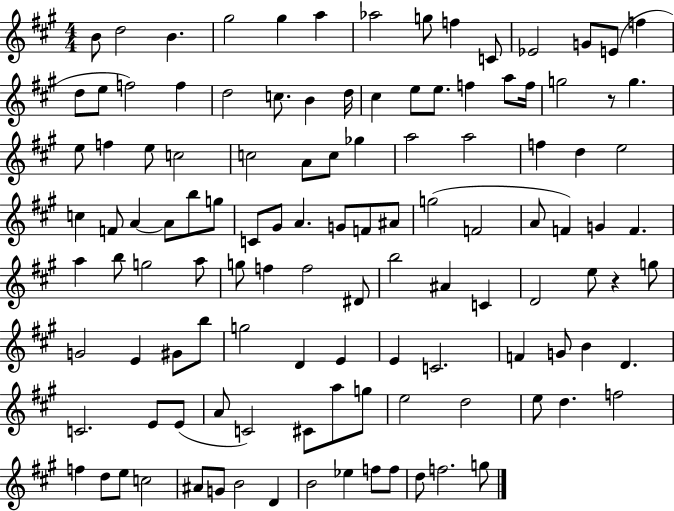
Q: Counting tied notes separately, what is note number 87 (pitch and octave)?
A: B4